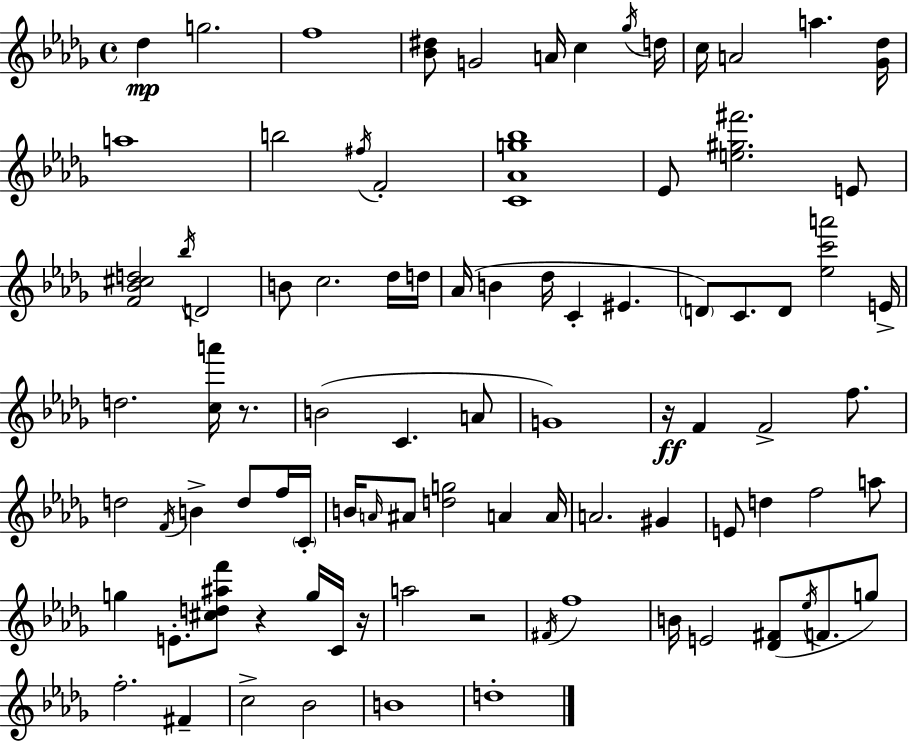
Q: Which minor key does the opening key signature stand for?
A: Bb minor